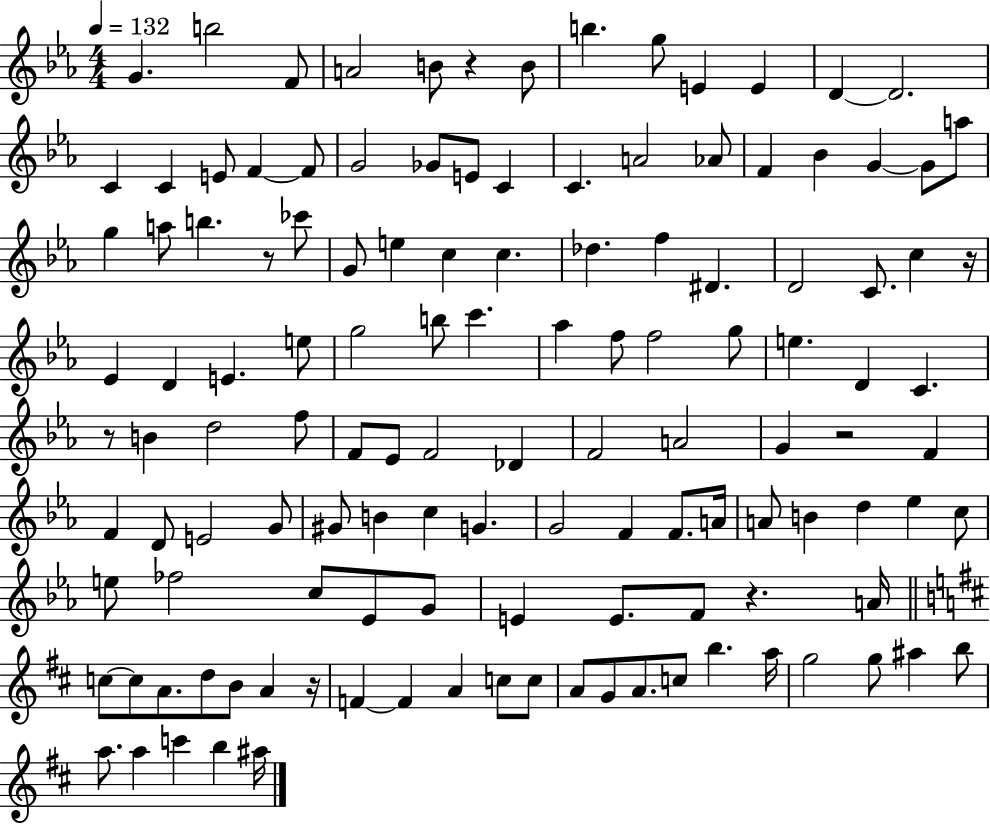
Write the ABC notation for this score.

X:1
T:
M:4/4
L:1/8
Q:1/4=132
K:Eb
G3 =b4 F | =A4 =B z2 =B | =b3 g =E2 =E2 | D2- D6 |
C2 C2 =E F2- F | G4 _G =E C2 | C3 =A4 _A | F2 B2 G2- G =a |
g2 =a =b3 z _c' | G =e2 c2 c3 | _d3 f2 ^D3 | D4 C3/2 c2 z/2 |
E2 D2 =E3 =e | g4 =b c'3 | a2 f f4 g | =e3 D2 C3 |
z =B2 d4 f | F E F4 _D2 | F4 =A4 | G2 z4 F2 |
F2 D =E4 G | ^G =B2 c2 =G3 | G4 F2 F3/2 =A/2 | =A =B2 d2 e2 c |
=e _f4 c _E G | =E2 =E3/2 F z3 =A/2 ||
K:D
=c- =c A3/2 d B A2 z/2 | =F2- =F2 A2 =c =c | A G A3/2 =c b3 a/2 | g4 g ^a2 b |
a3/2 a2 =c'2 b2 ^a/2 |]